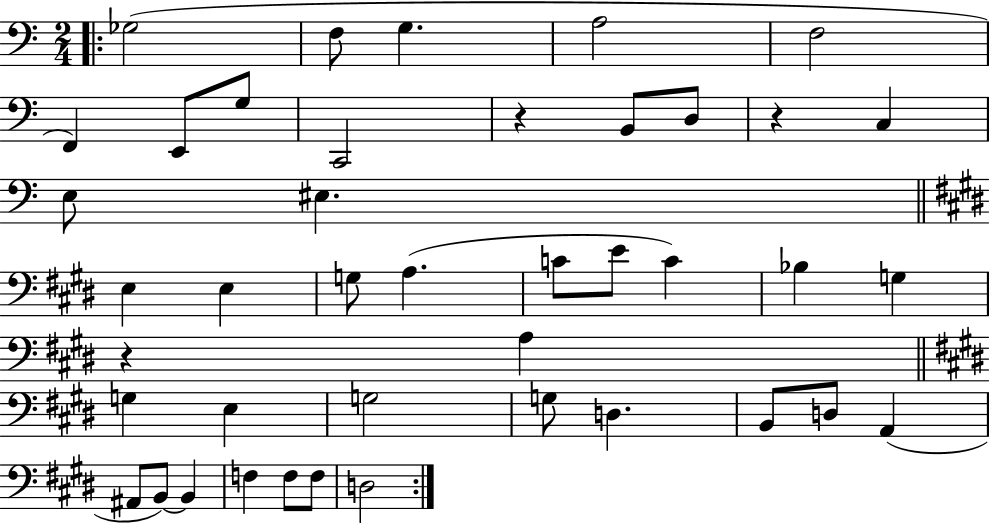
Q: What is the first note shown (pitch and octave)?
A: Gb3